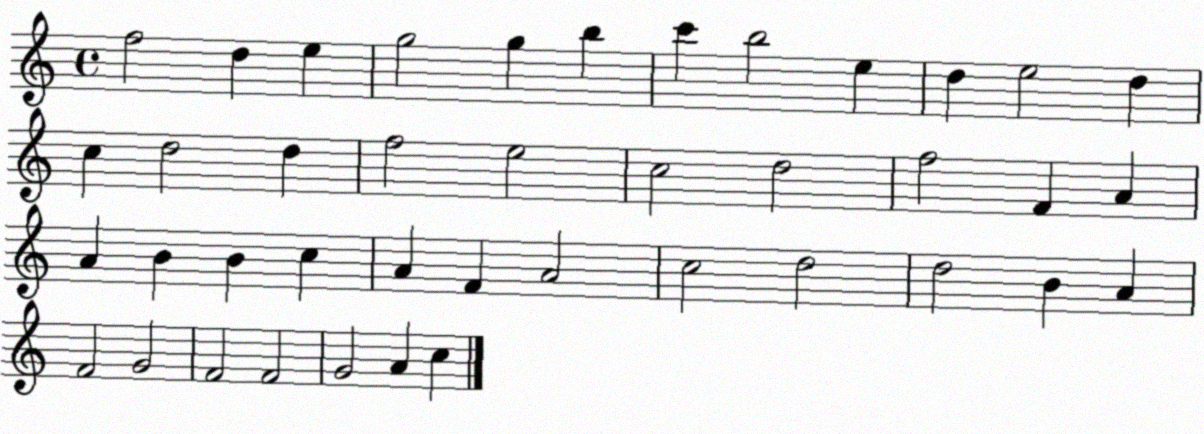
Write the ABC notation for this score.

X:1
T:
M:C
L:1/8
K:C
f4 d2 e2 | g4 g2 b2 | c'2 b4 e2 | d2 e4 d2 |
c2 d4 d2 | f4 e4 | c4 d4 | f4 F2 A2 |
A2 B2 B2 c2 | A2 F2 A4 | c4 d4 | d4 B2 A2 |
F4 G4 | F4 F4 | G4 A2 c2 |]